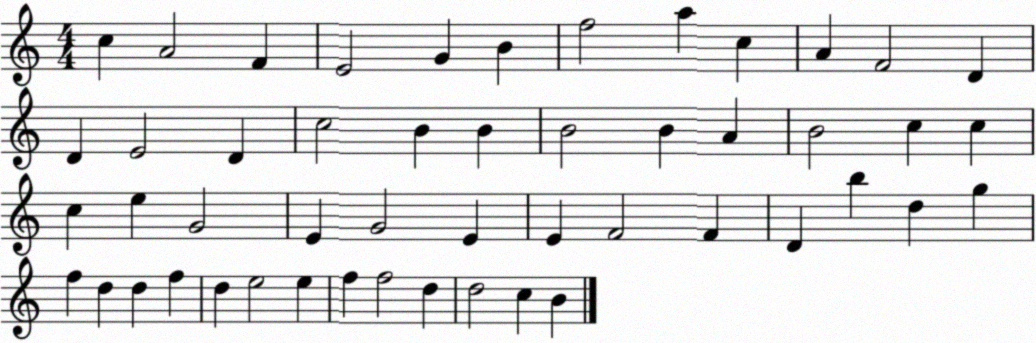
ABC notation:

X:1
T:
M:4/4
L:1/8
K:C
c2 A4 F2 | E4 G2 B2 | f4 a2 c2 | A2 F4 D2 |
D2 E4 D2 | c4 B2 B2 | B4 B2 A2 | B4 c2 c2 |
c2 e2 G4 | E2 G4 E2 | E2 F4 F2 | D2 b2 d2 g2 |
f2 d2 d2 f2 | d2 e4 e2 | f2 f4 d2 | d4 c2 B2 |]